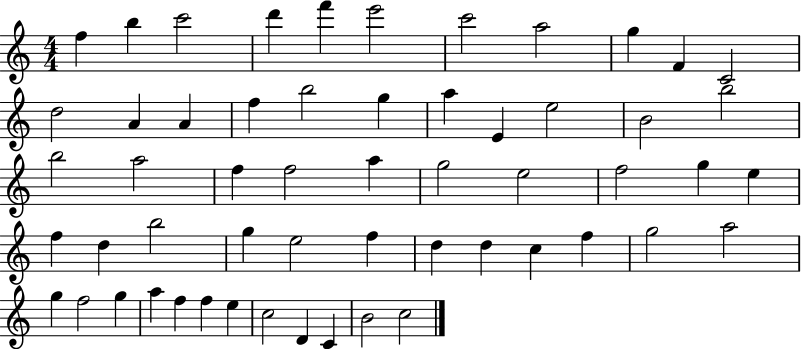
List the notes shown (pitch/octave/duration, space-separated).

F5/q B5/q C6/h D6/q F6/q E6/h C6/h A5/h G5/q F4/q C4/h D5/h A4/q A4/q F5/q B5/h G5/q A5/q E4/q E5/h B4/h B5/h B5/h A5/h F5/q F5/h A5/q G5/h E5/h F5/h G5/q E5/q F5/q D5/q B5/h G5/q E5/h F5/q D5/q D5/q C5/q F5/q G5/h A5/h G5/q F5/h G5/q A5/q F5/q F5/q E5/q C5/h D4/q C4/q B4/h C5/h